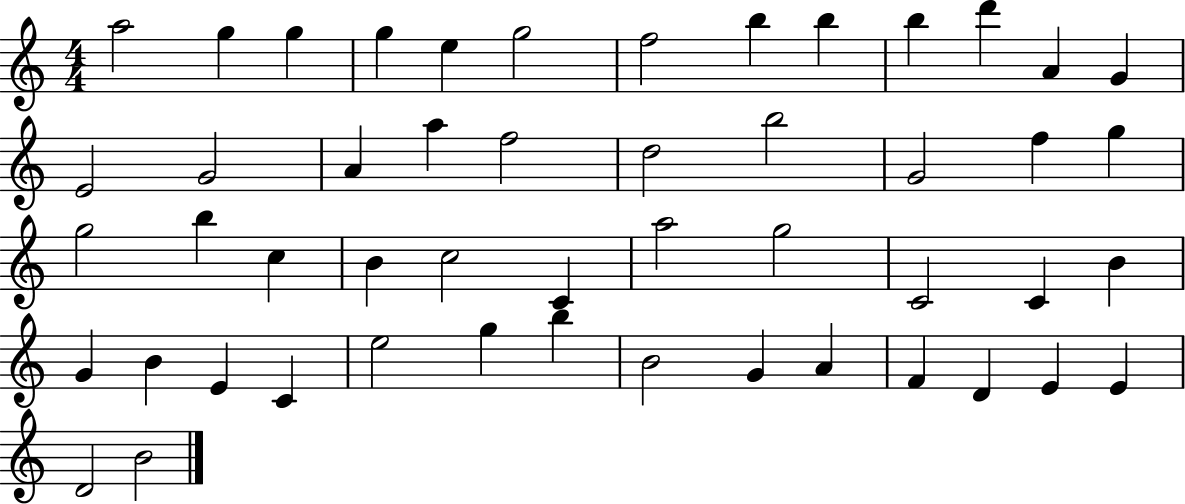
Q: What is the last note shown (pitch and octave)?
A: B4